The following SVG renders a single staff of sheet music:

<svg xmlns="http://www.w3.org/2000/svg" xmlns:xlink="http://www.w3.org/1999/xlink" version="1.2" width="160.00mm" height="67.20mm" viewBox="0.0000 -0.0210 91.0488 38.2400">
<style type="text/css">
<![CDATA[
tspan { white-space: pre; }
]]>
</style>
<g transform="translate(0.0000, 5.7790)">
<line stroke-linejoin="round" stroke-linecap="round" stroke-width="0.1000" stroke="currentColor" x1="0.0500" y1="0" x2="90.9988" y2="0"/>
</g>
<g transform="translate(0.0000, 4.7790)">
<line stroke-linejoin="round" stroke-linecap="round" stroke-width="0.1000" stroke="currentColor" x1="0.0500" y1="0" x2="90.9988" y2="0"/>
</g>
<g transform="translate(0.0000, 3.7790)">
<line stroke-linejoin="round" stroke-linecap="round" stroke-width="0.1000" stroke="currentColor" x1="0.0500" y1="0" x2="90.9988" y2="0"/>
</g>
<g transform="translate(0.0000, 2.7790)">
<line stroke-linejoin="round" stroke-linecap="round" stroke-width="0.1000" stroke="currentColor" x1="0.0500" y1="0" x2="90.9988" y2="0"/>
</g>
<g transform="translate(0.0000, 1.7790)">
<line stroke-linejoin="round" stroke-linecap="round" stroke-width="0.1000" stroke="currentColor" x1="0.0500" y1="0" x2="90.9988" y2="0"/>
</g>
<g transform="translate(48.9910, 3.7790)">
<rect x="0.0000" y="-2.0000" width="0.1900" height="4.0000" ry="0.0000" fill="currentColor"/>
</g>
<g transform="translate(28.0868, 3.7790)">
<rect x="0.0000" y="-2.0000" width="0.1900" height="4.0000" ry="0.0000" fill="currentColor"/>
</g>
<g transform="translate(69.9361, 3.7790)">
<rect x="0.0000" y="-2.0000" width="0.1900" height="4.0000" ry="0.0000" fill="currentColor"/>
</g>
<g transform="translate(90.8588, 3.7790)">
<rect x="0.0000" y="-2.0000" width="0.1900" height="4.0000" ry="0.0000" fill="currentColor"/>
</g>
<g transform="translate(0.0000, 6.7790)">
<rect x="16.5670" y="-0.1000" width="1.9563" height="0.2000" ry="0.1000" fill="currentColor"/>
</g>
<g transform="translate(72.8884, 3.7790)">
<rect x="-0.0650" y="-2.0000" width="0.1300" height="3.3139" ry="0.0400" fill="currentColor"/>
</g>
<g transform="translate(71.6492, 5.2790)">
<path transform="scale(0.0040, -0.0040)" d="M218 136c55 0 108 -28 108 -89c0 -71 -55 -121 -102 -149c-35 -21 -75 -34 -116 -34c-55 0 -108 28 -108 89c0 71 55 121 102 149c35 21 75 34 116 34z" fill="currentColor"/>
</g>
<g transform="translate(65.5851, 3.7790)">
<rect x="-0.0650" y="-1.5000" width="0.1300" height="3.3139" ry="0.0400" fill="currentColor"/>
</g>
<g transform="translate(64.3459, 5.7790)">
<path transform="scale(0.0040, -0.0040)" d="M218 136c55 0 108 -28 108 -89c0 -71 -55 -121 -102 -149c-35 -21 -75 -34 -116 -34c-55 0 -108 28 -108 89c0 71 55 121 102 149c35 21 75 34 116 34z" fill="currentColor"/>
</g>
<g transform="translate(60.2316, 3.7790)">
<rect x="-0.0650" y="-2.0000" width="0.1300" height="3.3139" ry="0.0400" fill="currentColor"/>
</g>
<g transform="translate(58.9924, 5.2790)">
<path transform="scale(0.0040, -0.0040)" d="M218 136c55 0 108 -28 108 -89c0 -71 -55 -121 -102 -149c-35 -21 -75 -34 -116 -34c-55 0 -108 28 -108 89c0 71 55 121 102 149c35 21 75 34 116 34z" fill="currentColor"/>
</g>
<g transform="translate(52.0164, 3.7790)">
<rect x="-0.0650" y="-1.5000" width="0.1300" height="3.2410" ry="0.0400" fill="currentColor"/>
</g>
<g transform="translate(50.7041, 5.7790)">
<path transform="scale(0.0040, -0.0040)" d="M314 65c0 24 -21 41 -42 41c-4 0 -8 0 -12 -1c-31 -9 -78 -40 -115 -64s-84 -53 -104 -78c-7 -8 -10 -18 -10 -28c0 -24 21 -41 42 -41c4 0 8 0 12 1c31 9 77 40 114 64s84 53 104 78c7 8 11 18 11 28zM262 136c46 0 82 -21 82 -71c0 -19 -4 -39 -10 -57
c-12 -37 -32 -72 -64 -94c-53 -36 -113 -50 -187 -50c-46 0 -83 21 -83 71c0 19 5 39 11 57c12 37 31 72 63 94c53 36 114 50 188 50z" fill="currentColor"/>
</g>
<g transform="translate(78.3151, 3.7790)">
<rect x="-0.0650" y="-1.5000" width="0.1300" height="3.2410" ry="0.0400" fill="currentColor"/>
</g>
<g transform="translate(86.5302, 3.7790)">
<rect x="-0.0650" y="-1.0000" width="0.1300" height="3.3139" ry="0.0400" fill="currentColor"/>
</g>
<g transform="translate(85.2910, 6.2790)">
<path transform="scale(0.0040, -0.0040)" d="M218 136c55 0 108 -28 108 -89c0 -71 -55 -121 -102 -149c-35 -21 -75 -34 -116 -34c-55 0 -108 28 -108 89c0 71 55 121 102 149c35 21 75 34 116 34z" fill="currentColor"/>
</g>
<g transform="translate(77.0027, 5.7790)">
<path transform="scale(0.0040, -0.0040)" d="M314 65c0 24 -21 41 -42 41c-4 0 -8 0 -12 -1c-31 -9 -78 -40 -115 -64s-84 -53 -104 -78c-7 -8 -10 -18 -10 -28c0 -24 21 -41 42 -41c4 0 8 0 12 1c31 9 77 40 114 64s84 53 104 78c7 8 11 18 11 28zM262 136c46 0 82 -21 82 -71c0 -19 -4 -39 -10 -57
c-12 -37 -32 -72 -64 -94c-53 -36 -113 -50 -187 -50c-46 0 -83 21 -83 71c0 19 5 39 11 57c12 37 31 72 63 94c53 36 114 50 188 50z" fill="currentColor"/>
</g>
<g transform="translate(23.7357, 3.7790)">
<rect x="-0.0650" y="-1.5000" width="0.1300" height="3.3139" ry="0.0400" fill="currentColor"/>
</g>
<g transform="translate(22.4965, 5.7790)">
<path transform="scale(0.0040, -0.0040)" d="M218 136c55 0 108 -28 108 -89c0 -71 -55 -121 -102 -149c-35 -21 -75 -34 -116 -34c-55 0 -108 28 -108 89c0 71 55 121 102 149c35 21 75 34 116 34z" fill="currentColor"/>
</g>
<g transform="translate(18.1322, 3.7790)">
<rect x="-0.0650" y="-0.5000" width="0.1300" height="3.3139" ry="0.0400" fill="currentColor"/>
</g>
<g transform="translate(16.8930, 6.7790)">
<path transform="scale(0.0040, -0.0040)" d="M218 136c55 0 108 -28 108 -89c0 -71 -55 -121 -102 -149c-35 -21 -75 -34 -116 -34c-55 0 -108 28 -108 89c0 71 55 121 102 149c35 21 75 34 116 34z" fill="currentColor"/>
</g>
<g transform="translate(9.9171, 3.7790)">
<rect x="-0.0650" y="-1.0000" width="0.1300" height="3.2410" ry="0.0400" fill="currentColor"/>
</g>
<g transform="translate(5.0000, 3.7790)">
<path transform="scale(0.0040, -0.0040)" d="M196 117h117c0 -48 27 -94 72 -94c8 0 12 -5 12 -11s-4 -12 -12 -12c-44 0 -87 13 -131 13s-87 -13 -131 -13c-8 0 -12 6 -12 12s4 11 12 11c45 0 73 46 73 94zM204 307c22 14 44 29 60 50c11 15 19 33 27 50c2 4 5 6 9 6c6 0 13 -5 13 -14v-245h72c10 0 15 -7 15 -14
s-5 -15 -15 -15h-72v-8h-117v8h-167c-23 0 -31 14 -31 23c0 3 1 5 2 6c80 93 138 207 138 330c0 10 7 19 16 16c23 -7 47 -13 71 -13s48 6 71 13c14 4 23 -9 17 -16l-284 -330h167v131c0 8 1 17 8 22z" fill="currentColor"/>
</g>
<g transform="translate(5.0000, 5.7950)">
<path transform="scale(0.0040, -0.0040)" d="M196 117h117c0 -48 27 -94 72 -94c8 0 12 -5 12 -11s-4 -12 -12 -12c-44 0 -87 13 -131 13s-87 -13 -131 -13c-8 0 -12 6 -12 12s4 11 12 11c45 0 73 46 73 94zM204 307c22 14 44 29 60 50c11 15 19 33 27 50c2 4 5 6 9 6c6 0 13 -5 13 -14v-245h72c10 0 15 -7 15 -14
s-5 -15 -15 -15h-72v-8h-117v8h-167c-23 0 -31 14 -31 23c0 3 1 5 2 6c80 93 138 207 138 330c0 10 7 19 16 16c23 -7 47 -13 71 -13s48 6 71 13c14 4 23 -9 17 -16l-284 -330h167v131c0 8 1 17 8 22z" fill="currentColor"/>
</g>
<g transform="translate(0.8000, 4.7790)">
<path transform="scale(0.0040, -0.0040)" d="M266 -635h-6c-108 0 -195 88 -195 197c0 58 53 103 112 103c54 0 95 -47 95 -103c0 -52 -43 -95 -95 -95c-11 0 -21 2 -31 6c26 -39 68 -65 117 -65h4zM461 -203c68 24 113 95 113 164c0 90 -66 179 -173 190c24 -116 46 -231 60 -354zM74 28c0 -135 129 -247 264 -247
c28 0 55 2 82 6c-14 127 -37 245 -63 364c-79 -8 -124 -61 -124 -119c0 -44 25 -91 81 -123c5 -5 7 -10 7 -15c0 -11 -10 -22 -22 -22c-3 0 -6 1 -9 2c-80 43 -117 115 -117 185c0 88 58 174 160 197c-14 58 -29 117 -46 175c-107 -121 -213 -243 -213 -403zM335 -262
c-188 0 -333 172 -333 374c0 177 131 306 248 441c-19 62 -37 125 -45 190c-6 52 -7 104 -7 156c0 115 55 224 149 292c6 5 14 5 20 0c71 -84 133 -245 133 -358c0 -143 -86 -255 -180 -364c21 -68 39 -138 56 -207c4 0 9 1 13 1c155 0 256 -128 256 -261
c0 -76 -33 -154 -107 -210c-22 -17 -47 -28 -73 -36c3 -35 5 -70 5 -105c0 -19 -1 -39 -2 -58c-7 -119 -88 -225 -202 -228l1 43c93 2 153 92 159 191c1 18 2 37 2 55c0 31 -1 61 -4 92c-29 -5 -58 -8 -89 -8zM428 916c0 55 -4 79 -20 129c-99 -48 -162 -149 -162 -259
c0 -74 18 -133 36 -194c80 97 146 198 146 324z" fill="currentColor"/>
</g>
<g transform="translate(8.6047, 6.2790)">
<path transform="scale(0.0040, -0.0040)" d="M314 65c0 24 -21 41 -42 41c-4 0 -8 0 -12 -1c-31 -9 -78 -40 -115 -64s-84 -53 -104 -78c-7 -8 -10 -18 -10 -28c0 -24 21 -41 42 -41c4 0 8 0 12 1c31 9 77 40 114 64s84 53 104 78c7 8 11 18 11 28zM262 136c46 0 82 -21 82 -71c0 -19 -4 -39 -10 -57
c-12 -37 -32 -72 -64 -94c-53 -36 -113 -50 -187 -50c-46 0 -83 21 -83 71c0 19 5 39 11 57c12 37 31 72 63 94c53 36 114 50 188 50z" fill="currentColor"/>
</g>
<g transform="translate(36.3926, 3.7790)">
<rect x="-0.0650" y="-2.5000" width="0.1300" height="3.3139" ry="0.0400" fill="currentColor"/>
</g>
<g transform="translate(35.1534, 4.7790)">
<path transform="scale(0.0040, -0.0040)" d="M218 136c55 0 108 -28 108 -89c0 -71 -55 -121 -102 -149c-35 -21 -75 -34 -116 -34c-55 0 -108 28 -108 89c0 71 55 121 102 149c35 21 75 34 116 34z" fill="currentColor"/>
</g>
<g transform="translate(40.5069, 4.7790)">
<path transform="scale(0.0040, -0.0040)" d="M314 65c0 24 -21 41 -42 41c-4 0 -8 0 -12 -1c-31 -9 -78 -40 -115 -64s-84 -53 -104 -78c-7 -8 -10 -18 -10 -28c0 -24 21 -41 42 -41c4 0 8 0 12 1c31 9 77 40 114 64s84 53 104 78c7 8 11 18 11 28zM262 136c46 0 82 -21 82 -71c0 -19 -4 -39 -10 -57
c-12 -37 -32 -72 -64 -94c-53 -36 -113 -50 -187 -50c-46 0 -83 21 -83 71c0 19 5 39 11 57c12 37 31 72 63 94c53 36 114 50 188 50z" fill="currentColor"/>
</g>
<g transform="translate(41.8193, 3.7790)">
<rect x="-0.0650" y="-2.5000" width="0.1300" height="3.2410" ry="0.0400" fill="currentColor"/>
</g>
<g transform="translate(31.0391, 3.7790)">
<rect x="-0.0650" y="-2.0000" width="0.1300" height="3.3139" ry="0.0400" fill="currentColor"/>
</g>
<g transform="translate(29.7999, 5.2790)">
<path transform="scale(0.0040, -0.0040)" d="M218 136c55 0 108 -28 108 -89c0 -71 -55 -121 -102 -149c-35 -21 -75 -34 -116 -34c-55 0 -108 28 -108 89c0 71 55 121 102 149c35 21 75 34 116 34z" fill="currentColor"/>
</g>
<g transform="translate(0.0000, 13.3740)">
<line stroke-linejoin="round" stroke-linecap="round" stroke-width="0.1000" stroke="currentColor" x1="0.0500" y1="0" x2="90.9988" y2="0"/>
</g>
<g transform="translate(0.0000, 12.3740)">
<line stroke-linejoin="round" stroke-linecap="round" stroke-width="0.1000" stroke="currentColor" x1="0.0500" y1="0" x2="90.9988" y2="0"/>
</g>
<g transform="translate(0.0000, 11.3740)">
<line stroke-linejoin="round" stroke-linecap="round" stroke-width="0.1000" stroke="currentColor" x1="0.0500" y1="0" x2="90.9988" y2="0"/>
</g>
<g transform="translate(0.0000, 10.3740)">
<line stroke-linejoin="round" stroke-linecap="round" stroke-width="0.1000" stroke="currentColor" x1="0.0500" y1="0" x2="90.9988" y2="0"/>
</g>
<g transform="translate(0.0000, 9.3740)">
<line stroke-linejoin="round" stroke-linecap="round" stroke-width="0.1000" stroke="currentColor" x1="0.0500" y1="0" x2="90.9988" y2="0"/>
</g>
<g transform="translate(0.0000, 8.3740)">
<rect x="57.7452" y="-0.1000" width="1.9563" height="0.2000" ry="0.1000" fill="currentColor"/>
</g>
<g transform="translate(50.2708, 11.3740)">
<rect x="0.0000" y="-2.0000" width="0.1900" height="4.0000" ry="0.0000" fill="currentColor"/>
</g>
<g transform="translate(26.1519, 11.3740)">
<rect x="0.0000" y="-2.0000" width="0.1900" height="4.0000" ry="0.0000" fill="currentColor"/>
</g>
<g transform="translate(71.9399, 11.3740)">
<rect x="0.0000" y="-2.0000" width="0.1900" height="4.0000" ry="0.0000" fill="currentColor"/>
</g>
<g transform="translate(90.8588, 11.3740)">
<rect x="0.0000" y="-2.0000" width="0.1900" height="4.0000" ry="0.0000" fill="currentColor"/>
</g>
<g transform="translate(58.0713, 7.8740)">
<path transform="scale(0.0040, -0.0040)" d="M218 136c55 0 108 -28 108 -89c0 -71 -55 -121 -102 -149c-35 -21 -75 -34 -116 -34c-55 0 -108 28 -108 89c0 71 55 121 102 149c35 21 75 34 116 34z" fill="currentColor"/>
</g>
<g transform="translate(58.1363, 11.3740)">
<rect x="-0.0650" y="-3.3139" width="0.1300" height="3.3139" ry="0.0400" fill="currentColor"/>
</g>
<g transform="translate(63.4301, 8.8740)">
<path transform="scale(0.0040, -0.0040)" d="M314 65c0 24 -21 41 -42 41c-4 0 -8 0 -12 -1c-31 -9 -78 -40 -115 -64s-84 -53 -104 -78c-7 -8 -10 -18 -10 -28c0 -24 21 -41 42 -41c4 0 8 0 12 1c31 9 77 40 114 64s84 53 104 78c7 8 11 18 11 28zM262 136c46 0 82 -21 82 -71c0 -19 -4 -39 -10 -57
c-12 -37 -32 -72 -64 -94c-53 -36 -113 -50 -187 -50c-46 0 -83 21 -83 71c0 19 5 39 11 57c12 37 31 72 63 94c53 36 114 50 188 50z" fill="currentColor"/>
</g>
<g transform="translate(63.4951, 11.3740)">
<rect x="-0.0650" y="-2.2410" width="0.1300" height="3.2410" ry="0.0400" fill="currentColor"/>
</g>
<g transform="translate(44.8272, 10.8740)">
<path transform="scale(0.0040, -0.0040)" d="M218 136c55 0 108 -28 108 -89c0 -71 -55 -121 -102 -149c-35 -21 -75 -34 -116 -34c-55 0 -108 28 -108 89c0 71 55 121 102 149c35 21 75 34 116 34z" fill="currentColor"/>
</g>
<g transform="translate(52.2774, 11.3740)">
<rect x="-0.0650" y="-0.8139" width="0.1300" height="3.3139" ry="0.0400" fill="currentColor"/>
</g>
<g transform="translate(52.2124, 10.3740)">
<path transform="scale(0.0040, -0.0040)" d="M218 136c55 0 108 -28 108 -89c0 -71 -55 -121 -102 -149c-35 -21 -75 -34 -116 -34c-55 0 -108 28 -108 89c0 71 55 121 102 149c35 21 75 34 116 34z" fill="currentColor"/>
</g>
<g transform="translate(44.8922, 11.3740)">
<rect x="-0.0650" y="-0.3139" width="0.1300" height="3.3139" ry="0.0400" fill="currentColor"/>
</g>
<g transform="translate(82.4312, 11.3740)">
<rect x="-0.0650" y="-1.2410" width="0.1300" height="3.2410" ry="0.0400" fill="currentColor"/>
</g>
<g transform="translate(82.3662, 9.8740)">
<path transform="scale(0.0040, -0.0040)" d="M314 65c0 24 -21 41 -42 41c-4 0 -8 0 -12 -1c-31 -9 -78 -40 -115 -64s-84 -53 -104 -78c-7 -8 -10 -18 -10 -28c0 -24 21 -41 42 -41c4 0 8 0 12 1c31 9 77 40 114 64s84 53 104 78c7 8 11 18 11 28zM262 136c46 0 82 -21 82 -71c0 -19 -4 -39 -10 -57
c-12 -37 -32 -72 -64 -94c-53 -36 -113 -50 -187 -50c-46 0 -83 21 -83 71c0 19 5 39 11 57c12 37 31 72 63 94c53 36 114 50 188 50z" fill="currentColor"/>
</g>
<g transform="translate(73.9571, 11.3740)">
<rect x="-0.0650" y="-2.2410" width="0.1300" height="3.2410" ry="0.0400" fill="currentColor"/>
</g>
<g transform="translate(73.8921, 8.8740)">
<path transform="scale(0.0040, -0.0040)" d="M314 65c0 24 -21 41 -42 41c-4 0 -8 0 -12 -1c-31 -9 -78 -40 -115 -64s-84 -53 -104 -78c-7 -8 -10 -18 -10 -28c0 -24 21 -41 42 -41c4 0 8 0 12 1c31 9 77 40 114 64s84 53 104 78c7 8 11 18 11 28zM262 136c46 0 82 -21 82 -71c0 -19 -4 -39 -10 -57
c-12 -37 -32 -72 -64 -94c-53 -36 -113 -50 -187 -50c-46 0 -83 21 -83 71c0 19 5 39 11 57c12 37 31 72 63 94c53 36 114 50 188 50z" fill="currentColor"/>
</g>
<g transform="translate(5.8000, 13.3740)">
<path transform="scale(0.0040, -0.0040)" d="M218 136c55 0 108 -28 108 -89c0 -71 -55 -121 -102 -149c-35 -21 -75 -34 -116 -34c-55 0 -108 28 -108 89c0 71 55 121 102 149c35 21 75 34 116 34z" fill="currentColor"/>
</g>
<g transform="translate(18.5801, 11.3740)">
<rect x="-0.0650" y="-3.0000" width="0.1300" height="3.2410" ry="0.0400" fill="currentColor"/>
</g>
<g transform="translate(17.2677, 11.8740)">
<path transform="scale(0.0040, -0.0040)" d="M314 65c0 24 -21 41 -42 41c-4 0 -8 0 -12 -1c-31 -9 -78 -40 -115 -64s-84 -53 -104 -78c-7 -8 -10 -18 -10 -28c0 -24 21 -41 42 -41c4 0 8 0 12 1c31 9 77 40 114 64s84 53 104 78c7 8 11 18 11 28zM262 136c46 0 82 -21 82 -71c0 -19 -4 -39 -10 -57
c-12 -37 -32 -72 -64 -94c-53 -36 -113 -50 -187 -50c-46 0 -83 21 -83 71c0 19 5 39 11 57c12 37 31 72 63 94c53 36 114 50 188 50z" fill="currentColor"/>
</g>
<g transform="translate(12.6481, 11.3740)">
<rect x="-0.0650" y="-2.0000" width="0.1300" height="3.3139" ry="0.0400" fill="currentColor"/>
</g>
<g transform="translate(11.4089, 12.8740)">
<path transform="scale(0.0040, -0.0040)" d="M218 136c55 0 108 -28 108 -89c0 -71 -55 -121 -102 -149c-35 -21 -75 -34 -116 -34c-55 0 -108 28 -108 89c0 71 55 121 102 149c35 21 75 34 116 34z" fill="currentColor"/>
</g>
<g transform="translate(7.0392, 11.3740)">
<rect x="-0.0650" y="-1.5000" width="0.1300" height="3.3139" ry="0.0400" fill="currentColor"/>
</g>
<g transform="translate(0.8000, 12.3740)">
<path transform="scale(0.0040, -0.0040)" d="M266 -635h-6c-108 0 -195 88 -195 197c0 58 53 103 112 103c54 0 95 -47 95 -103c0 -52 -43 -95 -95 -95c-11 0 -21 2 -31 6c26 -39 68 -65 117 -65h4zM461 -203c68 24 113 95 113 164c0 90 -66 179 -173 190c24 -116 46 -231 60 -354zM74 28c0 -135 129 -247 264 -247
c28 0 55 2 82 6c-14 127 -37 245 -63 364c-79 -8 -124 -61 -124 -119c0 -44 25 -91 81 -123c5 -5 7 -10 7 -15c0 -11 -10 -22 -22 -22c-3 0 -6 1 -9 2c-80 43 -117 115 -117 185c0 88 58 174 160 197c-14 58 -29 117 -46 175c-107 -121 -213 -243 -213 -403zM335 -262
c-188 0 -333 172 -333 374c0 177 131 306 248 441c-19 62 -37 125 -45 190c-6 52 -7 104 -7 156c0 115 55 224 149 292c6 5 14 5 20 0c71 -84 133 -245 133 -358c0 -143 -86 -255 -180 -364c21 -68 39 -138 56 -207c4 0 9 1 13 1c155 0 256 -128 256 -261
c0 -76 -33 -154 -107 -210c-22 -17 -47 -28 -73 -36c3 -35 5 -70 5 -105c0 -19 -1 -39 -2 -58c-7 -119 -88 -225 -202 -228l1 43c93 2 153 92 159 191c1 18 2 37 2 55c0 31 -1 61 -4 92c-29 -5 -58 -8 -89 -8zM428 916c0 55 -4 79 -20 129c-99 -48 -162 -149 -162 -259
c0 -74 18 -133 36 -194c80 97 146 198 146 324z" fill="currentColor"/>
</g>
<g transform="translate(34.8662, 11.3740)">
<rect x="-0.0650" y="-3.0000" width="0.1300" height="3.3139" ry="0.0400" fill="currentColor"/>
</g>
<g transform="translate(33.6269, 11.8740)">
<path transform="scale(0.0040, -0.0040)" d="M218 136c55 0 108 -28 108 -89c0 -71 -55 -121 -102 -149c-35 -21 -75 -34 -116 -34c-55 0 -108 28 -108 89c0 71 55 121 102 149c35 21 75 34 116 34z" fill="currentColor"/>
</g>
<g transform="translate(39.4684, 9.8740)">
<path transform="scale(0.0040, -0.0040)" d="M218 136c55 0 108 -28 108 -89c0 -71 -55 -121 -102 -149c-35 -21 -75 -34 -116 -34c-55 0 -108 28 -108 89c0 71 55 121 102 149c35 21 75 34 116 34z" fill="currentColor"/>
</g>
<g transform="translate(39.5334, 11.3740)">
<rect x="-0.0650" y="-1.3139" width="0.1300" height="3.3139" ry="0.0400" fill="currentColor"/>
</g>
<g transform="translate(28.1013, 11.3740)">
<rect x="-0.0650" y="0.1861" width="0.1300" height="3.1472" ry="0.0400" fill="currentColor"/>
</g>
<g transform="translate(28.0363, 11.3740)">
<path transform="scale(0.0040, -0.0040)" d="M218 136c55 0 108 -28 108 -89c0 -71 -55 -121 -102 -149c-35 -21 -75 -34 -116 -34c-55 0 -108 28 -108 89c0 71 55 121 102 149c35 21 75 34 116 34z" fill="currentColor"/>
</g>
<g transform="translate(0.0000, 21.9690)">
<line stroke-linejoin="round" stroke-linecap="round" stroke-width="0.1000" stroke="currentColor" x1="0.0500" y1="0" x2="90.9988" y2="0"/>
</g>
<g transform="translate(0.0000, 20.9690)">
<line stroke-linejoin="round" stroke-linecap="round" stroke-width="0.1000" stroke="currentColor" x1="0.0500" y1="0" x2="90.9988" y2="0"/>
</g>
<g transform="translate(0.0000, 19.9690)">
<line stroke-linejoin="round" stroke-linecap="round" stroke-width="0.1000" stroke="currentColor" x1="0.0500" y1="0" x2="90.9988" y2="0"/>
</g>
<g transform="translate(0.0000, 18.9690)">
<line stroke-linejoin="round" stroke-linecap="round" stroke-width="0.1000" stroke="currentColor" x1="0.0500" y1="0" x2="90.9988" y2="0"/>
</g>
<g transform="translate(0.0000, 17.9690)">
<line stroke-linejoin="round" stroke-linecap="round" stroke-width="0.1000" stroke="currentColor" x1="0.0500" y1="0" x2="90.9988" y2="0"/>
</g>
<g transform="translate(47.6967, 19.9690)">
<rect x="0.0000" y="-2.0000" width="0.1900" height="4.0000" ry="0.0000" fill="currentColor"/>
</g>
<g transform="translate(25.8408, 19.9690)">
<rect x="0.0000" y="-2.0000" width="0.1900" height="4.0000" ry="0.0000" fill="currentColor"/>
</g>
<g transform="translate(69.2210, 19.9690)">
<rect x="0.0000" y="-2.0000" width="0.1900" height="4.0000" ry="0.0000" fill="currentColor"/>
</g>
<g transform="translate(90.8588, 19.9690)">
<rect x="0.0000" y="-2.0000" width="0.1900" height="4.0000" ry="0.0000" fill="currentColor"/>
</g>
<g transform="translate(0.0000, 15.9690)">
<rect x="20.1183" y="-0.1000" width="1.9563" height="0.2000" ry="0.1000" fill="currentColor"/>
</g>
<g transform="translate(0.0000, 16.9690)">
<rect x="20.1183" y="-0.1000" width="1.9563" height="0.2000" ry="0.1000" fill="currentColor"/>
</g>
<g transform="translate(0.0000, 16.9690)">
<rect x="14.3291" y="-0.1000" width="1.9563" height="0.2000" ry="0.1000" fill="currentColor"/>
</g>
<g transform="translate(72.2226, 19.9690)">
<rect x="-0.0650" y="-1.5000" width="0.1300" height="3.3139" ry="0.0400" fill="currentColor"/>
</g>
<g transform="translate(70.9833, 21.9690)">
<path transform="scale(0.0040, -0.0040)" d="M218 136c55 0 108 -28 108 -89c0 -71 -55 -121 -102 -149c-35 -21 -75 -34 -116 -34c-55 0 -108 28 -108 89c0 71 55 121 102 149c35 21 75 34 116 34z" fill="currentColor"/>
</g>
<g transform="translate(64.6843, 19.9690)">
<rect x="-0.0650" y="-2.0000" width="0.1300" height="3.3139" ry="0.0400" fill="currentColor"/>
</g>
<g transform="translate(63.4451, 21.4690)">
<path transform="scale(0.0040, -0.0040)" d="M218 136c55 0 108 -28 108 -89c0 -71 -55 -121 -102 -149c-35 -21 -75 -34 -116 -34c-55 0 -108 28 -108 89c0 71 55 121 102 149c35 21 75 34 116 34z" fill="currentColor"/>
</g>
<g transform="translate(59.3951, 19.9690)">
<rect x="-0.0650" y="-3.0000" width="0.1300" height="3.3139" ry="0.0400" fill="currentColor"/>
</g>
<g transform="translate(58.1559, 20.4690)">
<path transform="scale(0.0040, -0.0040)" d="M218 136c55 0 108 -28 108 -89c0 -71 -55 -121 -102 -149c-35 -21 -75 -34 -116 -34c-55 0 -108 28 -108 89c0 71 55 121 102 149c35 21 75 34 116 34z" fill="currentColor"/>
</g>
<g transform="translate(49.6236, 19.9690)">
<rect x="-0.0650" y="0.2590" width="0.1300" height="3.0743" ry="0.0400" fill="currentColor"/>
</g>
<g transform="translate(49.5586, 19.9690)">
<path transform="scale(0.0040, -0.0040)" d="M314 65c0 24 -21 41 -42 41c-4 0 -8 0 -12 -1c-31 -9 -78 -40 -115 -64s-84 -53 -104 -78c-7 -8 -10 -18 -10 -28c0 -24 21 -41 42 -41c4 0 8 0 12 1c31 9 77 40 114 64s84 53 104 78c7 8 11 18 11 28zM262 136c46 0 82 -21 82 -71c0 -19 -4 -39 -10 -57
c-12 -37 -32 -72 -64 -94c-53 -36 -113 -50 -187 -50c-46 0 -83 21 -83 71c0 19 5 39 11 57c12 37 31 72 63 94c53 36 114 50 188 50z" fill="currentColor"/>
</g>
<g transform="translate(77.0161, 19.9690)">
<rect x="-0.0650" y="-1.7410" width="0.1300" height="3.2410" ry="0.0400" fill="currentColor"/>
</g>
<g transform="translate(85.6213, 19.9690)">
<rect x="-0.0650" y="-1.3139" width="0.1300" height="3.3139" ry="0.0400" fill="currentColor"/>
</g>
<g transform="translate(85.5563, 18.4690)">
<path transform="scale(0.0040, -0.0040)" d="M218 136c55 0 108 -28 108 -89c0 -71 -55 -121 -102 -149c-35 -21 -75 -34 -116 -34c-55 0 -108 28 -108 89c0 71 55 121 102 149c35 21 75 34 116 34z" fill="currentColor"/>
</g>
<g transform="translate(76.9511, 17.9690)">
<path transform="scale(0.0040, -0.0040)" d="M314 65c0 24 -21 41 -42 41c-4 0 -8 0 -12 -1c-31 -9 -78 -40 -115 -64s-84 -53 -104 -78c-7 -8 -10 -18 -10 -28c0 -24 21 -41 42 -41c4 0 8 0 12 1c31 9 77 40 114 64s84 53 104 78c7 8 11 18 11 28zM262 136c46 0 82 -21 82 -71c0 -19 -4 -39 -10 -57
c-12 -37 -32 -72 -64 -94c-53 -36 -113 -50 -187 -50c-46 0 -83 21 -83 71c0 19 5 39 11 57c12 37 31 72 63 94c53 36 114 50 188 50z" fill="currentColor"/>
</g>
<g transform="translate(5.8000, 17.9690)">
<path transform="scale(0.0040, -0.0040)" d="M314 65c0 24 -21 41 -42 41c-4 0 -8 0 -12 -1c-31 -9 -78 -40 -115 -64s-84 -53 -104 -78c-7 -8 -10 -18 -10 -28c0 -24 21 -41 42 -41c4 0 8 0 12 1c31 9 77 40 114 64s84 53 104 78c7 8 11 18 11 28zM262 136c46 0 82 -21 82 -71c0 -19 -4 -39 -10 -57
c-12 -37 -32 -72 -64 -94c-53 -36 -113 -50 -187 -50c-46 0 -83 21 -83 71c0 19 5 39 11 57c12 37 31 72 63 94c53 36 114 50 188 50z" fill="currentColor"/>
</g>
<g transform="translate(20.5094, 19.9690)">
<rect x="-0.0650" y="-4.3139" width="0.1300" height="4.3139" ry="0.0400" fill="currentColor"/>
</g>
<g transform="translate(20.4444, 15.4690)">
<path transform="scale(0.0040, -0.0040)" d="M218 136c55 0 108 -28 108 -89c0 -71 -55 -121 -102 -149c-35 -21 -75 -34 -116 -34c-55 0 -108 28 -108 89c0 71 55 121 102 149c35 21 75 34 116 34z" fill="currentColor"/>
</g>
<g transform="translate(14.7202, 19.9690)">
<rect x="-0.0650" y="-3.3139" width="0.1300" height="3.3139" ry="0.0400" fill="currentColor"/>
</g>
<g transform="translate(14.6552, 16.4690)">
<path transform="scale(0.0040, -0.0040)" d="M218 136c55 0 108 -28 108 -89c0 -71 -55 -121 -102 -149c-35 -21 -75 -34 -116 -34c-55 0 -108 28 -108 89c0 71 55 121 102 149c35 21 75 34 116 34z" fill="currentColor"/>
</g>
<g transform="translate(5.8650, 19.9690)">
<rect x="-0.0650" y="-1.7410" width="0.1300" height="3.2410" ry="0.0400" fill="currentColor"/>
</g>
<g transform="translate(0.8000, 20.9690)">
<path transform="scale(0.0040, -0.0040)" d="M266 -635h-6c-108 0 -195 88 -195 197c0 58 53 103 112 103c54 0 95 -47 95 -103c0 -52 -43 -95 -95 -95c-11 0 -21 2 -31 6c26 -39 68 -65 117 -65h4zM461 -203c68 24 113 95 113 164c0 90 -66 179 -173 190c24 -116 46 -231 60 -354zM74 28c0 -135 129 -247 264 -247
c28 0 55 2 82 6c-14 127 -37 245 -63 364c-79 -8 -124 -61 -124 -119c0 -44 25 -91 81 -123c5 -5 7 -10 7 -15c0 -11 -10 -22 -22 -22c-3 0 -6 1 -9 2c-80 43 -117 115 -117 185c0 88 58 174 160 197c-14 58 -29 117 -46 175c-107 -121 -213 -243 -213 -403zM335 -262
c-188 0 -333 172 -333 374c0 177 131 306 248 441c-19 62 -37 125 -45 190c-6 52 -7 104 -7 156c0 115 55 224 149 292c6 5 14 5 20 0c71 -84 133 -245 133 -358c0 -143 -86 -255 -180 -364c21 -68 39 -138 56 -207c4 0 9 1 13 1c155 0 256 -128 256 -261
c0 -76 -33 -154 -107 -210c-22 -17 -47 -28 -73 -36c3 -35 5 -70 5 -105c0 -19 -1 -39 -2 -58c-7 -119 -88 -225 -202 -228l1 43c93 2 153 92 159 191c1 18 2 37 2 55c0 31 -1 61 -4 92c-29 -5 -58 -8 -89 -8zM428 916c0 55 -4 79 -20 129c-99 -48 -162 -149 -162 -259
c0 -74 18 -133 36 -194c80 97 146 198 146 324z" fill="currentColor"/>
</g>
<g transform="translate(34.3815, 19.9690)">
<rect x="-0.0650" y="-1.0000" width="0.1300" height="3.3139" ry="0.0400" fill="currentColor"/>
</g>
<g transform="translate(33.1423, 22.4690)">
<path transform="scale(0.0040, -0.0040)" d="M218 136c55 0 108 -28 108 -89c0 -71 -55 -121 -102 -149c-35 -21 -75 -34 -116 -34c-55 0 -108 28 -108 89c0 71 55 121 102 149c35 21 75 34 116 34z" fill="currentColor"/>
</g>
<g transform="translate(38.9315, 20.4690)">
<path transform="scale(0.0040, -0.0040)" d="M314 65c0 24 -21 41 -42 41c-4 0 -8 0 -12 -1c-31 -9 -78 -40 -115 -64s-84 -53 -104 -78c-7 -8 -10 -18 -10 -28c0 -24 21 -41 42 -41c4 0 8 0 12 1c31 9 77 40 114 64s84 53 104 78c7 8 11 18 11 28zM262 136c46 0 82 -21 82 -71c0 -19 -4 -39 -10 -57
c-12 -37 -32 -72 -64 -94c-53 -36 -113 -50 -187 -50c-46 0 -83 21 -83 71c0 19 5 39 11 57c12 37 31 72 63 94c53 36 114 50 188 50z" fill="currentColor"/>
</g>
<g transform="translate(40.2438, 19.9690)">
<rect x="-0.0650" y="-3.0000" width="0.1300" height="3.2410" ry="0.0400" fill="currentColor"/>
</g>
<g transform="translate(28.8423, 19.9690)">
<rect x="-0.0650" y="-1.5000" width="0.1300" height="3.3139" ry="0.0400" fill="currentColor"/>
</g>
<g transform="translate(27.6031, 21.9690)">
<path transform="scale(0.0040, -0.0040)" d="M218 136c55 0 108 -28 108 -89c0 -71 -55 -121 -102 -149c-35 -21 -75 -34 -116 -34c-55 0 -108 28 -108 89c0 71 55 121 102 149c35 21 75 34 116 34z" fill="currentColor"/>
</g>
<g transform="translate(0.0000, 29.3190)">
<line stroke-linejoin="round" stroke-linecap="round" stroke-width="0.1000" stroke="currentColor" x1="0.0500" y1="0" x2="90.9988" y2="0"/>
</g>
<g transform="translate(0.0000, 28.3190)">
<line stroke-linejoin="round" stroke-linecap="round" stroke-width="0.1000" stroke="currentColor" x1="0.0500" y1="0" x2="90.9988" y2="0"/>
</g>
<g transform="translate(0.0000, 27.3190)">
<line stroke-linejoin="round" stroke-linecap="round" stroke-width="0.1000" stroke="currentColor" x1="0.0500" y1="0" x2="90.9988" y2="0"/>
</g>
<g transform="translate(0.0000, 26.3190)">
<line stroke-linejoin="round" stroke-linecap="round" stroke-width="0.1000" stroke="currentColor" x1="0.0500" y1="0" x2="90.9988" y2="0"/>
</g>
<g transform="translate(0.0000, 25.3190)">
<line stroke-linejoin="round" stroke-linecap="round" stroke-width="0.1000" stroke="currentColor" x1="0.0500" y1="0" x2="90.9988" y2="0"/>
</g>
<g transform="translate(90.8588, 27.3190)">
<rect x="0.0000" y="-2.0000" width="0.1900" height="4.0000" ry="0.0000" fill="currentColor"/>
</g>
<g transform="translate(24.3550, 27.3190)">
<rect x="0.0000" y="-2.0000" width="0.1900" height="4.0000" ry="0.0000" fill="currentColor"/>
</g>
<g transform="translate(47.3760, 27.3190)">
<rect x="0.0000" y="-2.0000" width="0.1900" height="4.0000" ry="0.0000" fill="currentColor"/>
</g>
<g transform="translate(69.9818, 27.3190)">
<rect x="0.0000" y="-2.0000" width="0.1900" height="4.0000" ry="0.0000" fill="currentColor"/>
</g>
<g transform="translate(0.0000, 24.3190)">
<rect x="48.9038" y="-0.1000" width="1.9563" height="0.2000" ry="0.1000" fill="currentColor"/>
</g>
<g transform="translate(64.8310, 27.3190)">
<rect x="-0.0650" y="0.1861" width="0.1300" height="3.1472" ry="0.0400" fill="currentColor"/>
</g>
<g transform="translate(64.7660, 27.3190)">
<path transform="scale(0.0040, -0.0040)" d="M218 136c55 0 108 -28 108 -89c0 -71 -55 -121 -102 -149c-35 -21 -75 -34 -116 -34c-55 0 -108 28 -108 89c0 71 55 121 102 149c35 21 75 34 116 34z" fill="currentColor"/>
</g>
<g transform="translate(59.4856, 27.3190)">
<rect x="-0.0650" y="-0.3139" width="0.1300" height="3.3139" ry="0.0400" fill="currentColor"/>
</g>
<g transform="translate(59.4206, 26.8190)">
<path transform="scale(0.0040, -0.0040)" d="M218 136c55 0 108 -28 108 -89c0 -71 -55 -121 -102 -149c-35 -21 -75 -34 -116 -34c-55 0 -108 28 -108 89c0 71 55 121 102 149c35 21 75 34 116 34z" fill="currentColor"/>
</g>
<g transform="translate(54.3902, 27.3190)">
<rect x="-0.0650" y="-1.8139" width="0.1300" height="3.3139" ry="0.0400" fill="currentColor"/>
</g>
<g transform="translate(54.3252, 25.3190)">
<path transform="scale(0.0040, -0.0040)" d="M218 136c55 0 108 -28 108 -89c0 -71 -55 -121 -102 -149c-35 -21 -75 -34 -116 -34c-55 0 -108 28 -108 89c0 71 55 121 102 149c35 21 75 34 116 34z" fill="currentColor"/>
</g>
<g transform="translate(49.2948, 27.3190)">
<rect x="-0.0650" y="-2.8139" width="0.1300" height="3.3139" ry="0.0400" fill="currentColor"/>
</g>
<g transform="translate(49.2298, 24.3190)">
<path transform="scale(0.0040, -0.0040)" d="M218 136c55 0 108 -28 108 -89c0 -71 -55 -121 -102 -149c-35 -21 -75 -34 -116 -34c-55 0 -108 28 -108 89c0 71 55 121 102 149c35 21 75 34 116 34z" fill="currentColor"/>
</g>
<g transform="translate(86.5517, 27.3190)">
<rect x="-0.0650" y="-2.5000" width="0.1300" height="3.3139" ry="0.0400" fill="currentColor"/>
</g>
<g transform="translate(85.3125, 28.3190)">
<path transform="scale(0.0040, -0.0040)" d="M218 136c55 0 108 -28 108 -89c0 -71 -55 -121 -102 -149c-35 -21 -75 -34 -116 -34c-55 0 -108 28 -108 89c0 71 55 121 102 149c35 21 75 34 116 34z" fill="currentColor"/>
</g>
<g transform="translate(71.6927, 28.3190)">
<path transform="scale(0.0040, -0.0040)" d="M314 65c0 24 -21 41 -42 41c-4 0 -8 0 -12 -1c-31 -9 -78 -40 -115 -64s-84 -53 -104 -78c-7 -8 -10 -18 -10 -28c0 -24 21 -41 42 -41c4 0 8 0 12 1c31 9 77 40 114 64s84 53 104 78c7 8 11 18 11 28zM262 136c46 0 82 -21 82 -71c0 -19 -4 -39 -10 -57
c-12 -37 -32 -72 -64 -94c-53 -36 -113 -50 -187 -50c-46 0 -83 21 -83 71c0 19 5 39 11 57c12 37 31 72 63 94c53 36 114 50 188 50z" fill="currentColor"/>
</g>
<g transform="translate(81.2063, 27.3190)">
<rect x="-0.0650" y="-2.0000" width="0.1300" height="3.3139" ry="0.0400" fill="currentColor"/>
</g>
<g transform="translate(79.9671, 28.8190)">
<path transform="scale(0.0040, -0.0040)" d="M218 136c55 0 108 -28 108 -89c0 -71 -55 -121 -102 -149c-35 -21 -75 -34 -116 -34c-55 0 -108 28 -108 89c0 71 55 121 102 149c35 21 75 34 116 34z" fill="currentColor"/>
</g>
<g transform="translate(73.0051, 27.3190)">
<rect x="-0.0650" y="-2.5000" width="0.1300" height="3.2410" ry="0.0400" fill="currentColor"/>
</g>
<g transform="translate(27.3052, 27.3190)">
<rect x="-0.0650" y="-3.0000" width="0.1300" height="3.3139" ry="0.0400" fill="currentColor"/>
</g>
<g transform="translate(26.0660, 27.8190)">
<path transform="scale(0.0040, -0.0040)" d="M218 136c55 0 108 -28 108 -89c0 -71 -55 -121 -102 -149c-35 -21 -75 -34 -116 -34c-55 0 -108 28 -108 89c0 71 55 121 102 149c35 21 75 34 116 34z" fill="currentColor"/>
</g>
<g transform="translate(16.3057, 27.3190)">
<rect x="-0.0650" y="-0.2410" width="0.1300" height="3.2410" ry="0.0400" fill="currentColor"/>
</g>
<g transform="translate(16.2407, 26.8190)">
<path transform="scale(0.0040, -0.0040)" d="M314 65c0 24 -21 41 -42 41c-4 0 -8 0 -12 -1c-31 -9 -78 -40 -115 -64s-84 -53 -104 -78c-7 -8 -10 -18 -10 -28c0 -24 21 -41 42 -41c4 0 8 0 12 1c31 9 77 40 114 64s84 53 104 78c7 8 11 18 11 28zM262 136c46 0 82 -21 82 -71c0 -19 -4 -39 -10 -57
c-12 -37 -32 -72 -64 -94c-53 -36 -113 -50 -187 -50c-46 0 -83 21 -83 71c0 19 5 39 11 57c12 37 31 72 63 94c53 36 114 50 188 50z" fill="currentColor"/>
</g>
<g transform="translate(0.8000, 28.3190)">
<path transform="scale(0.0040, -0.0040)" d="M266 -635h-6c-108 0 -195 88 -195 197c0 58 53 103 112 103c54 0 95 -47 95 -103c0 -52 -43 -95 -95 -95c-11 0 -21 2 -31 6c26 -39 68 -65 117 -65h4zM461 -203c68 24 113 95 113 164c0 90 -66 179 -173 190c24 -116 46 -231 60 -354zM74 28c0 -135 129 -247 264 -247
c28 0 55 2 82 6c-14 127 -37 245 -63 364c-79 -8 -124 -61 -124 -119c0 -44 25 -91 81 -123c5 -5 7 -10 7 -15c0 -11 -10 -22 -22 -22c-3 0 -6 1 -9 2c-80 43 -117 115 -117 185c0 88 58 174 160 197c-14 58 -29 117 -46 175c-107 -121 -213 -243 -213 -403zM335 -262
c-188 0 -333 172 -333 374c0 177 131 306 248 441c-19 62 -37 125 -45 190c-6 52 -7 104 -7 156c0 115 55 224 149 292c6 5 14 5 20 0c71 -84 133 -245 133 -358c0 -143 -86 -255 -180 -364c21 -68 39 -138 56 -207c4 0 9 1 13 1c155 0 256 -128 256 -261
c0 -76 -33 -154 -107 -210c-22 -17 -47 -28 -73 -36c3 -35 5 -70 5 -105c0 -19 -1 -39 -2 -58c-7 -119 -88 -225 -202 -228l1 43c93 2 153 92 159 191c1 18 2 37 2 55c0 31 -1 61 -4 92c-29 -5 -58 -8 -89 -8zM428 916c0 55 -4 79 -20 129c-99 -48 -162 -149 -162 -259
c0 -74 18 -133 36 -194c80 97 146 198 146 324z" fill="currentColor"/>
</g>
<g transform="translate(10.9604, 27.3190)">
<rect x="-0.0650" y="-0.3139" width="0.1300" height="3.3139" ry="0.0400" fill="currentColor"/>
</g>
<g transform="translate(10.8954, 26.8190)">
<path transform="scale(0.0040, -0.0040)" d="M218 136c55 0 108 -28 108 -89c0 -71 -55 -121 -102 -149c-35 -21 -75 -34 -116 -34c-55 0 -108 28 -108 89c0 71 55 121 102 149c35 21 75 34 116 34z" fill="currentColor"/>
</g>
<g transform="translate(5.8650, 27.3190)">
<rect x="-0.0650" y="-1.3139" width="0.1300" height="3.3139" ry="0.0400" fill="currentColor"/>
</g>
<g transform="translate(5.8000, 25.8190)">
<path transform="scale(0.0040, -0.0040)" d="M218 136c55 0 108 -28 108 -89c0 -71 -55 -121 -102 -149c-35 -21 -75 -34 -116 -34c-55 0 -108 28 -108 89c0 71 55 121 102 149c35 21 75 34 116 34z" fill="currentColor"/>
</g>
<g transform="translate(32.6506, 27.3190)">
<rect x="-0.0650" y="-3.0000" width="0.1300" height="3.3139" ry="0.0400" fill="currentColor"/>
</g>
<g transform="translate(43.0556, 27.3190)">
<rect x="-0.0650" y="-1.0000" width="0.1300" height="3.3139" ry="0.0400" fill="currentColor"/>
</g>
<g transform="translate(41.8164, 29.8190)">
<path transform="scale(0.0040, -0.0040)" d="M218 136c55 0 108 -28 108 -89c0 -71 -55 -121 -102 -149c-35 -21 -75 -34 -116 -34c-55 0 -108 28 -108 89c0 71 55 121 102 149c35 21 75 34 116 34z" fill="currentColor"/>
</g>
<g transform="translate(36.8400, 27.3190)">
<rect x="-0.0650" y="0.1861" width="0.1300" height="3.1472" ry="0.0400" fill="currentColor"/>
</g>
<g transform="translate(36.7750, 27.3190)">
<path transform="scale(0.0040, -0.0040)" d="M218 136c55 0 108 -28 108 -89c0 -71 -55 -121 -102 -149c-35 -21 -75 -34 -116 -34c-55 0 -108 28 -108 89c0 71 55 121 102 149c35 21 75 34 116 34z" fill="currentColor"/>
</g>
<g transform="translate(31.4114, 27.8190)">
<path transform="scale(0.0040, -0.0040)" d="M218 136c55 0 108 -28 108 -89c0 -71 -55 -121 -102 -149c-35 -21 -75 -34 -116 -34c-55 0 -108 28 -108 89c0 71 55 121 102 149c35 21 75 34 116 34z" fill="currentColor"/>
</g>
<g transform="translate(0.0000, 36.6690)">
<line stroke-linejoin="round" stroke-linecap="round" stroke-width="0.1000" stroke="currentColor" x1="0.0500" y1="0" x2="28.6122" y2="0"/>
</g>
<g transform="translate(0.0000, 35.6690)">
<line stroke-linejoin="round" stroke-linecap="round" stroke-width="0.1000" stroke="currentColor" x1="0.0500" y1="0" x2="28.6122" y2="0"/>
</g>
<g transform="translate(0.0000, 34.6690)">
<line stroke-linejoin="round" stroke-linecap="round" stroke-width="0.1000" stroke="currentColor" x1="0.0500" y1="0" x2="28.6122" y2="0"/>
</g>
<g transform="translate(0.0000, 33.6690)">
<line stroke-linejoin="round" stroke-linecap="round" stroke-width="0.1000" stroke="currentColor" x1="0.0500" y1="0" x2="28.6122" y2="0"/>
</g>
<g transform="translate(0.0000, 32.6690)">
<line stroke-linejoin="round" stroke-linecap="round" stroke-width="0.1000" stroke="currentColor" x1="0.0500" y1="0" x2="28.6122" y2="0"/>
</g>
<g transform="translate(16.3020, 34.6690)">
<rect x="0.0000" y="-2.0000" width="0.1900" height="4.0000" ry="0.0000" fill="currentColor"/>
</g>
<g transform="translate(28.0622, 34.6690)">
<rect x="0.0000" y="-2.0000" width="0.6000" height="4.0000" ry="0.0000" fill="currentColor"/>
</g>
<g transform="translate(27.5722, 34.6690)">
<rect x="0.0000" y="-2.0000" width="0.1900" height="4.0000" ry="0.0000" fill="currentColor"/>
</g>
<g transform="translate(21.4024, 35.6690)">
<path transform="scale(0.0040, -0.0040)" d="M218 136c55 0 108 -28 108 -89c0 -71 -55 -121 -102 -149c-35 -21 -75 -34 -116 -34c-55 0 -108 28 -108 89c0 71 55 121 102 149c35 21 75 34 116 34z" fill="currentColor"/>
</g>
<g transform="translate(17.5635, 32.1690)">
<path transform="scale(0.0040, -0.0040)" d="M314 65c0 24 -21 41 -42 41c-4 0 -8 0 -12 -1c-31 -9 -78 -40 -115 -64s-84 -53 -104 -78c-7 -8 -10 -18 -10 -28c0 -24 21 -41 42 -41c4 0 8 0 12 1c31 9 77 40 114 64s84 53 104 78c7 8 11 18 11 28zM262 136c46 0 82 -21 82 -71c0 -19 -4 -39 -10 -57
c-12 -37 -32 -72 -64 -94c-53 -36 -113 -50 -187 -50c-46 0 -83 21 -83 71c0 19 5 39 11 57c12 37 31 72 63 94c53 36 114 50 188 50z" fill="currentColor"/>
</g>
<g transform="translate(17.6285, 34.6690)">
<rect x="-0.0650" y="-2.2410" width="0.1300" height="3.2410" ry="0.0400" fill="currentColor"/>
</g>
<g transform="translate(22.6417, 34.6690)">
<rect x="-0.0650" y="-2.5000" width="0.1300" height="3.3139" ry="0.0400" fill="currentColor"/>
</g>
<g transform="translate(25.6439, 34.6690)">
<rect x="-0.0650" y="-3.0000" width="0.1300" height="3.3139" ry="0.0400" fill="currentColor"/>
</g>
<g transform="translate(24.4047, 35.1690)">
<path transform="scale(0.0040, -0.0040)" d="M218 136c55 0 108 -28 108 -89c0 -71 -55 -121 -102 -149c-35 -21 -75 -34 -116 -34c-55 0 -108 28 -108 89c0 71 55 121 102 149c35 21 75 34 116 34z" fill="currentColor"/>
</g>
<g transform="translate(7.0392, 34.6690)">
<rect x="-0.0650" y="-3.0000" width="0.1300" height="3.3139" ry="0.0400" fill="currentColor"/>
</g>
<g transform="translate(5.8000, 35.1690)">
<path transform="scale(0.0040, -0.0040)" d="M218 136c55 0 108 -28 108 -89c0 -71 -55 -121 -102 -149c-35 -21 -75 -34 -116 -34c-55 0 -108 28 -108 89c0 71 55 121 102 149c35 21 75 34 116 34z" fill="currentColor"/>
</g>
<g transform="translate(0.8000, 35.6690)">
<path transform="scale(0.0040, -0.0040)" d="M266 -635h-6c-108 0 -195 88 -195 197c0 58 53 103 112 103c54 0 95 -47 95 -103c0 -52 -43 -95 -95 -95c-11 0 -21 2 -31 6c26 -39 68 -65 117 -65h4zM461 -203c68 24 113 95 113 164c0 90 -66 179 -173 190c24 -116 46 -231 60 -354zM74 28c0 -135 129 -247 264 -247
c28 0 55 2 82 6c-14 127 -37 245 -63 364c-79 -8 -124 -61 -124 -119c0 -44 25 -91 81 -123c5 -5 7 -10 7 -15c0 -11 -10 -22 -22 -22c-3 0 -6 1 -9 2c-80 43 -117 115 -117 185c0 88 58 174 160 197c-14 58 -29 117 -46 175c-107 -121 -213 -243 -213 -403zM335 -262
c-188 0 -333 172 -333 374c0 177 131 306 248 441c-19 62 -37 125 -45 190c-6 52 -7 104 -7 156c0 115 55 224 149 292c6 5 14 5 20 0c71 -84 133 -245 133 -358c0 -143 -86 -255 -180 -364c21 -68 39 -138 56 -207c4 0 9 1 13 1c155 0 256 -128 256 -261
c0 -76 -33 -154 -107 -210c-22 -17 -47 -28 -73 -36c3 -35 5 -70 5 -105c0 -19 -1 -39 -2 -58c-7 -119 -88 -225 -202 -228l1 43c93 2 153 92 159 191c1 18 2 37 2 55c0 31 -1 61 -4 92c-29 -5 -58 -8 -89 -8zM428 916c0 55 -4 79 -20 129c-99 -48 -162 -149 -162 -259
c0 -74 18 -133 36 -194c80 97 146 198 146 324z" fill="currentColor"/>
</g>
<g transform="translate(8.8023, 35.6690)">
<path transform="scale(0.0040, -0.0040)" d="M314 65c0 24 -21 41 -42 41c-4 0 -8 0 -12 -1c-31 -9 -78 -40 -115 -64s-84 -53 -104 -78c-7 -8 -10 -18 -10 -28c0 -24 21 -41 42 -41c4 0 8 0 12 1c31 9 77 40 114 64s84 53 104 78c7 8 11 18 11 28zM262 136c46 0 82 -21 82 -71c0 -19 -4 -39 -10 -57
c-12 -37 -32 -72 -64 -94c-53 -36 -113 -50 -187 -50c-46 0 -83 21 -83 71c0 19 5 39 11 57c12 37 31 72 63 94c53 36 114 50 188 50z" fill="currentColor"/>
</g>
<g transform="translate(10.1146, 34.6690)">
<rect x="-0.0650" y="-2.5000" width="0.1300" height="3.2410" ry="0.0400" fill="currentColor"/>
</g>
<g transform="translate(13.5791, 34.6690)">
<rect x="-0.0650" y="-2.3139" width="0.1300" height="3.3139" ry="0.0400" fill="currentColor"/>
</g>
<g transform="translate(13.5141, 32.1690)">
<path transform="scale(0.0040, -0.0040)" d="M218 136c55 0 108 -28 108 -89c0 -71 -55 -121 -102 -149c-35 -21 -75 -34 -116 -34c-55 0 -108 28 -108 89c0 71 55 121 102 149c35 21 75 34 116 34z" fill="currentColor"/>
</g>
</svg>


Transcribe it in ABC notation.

X:1
T:
M:4/4
L:1/8
K:C
D4 C2 E2 | F2 G2 G4 | E4 F2 E2 | F2 E4 D2 |
E2 F2 A4 | B2 A2 e2 c2 | d2 b2 g4 | g4 e4 |
f4 b2 d'2 | E2 D2 A4 | B4 A2 F2 | E2 f4 e2 |
e2 c2 c4 | A2 A2 B2 D2 | a2 f2 c2 B2 | G4 F2 G2 |
A2 G4 g2 | g4 G2 A2 |]